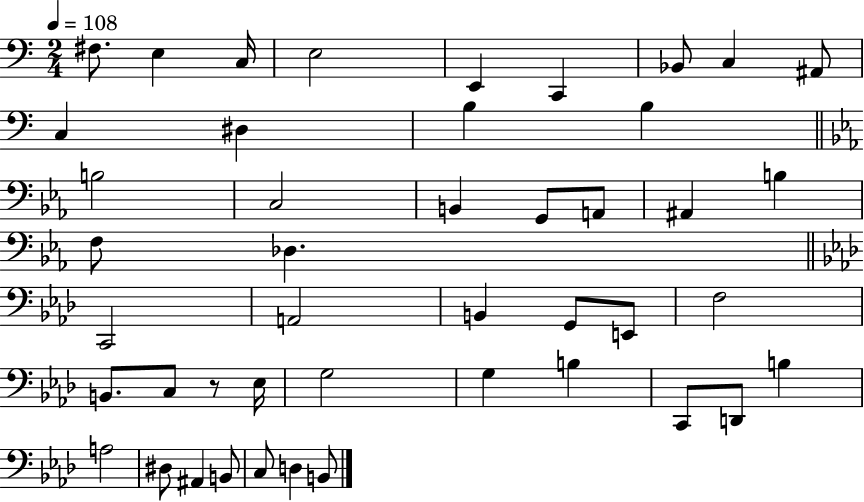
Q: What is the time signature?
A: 2/4